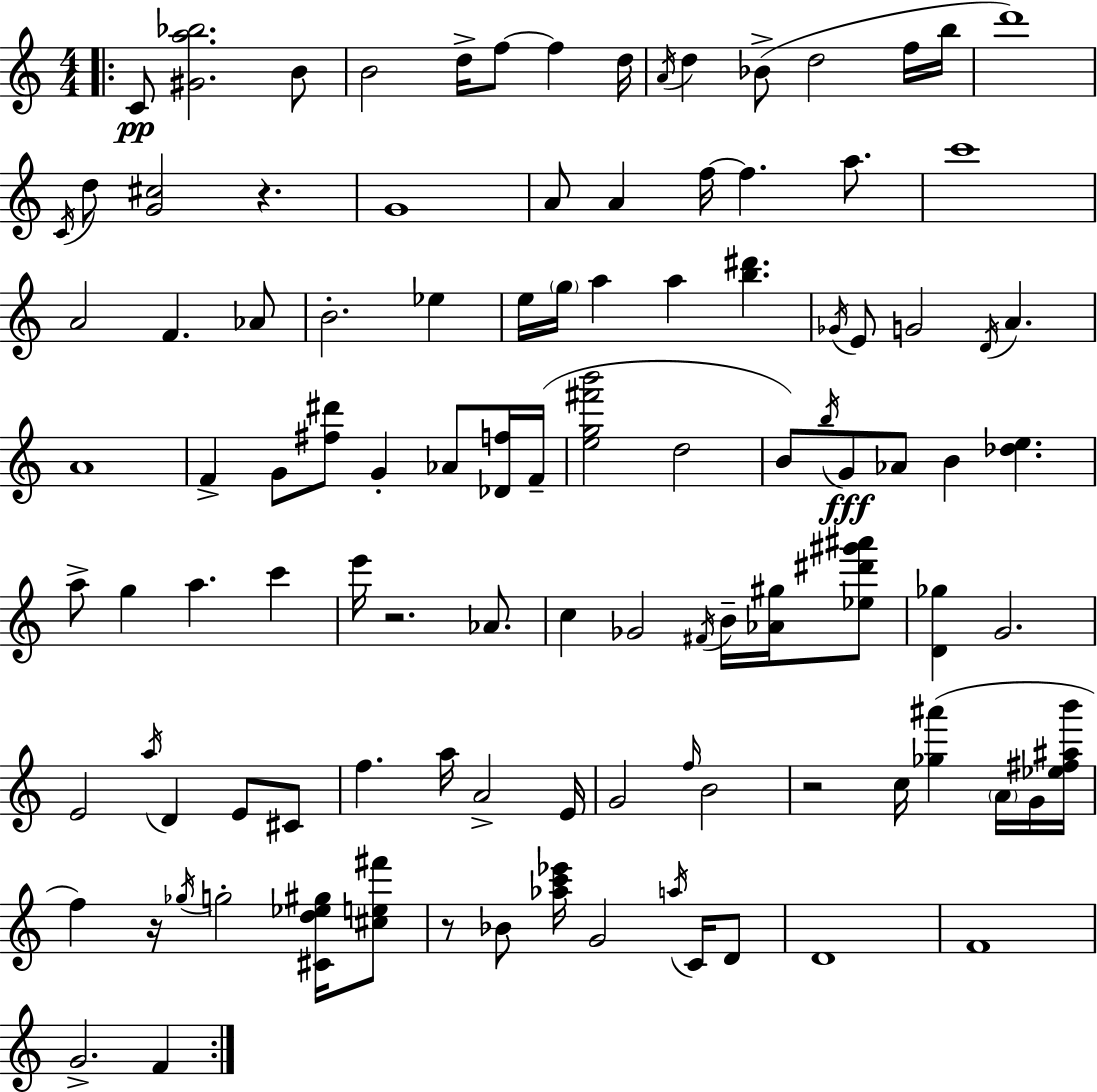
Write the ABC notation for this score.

X:1
T:
M:4/4
L:1/8
K:C
|: !pp!C [^Ga_b]6 =B | B4 !accent!d/2 f- f2 d/2 | {/A/2} d2 (!accent!_B d4 f/2 =b/2 | d'8) |
{/C/2} d [G^c]4 z3 | G8 | A A2 f/2- f3 a3/2 | c'8 |
A4 F3 _A | .B6 _e2 | e/2 g/2 a2 a2 [b^d']3 | {/_G/2} E =G4 {/D/2} A3 |
A8 | !accent!F2 G [^f^d'] .G2 _A [_D=f]/2 (!tenuto!=F/2 | [eg^f'b']4 d4 | B) {/b/2} !fff!G _A B2 [_de]3 |
!accent!a g2 a3 c'2 | e'/2 z6 _A3/2 | c2 _G4 {/^F/2} !tenuto!B/2 [_A^g]/2 [_e^d'^g'^a'] | [D_g]2 =G6 |
E4 {/a/2} D2 E ^C | f3 a/2 !accent!A4 E/2 | G4 {f/2} B4 | z4 c/2 ([_g^a']2 =A/2 =G/2 [_e^f^ab']/2 |
f2) z/2 {/_g/2} .=g4 [^Cd_e^g]/2 [^c=e^f'] | z _B [_ac'_e']/2 G4 {/=a/2} C/2 D | D8 | F8 |
!accent!G6 F2 :|